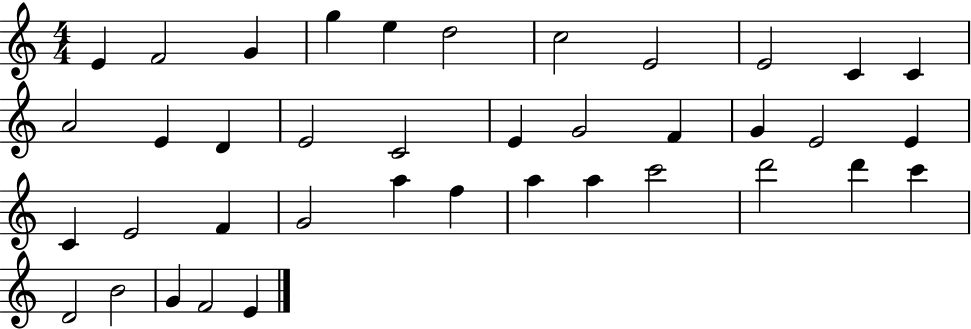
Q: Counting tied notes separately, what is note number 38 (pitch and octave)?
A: F4